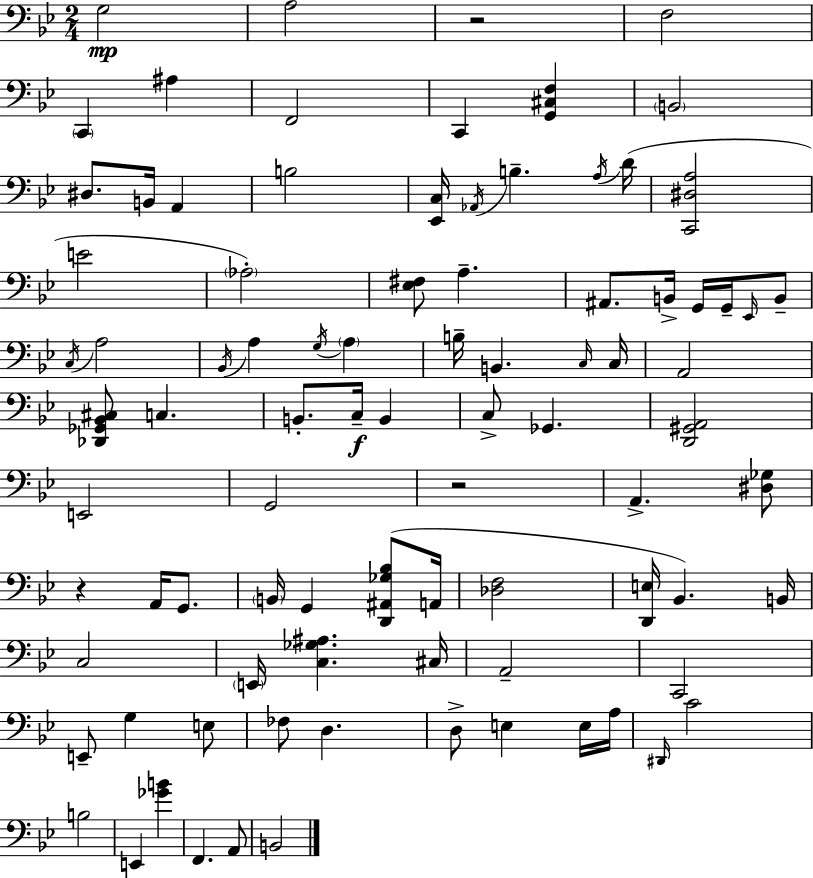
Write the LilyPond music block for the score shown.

{
  \clef bass
  \numericTimeSignature
  \time 2/4
  \key bes \major
  g2\mp | a2 | r2 | f2 | \break \parenthesize c,4 ais4 | f,2 | c,4 <g, cis f>4 | \parenthesize b,2 | \break dis8. b,16 a,4 | b2 | <ees, c>16 \acciaccatura { aes,16 } b4.-- \acciaccatura { a16 } d'16( | <c, dis a>2 | \break e'2 | \parenthesize aes2-.) | <ees fis>8 a4.-- | ais,8. b,16-> g,16 g,16-- \grace { ees,16 } b,8-- | \break \acciaccatura { c16 } a2 | \acciaccatura { bes,16 } a4 \acciaccatura { g16 } \parenthesize a4 | b16-- b,4. \grace { c16 } c16 | a,2 | \break <des, ges, bes, cis>8 c4. | b,8.-. c16--\f b,4 | c8-> ges,4. | <d, gis, a,>2 | \break e,2 | g,2 | r2 | a,4.-> <dis ges>8 | \break r4 a,16 g,8. | \parenthesize b,16 g,4 <d, ais, ges bes>8( a,16 | <des f>2 | <d, e>16 bes,4.) b,16 | \break c2 | \parenthesize e,16 <c ges ais>4. cis16 | a,2-- | c,2 | \break e,8-- g4 e8 | fes8 d4. | d8-> e4 e16 a16 | \grace { dis,16 } c'2 | \break b2 | e,4 <ges' b'>4 | f,4. a,8 | b,2 | \break \bar "|."
}